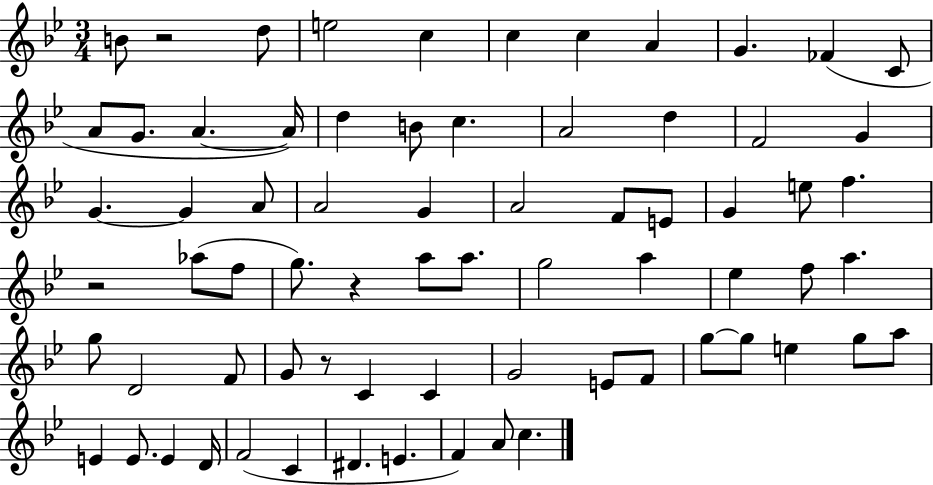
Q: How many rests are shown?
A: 4